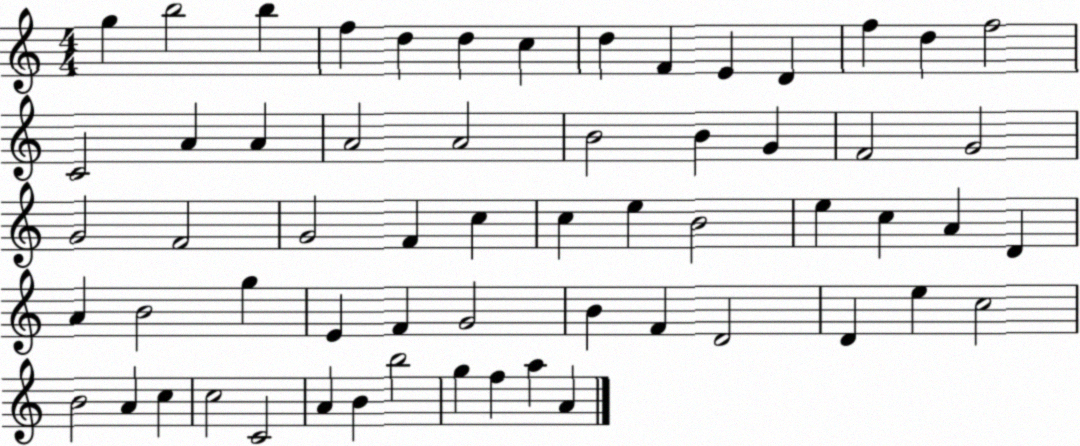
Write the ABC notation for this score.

X:1
T:
M:4/4
L:1/8
K:C
g2 b4 b2 | f2 d2 d2 c2 | d2 F2 E2 D2 | f2 d2 f4 |
C4 A2 A2 | A4 A4 | B4 B2 G2 | F4 G4 |
G4 F4 | G4 F2 c2 | c2 e2 B4 | e2 c2 A2 D2 |
A2 B4 g2 | E2 F2 G4 | B2 F2 D4 | D2 e2 c4 |
B4 A2 c2 | c4 C4 | A2 B2 b4 | g2 f2 a2 A2 |]